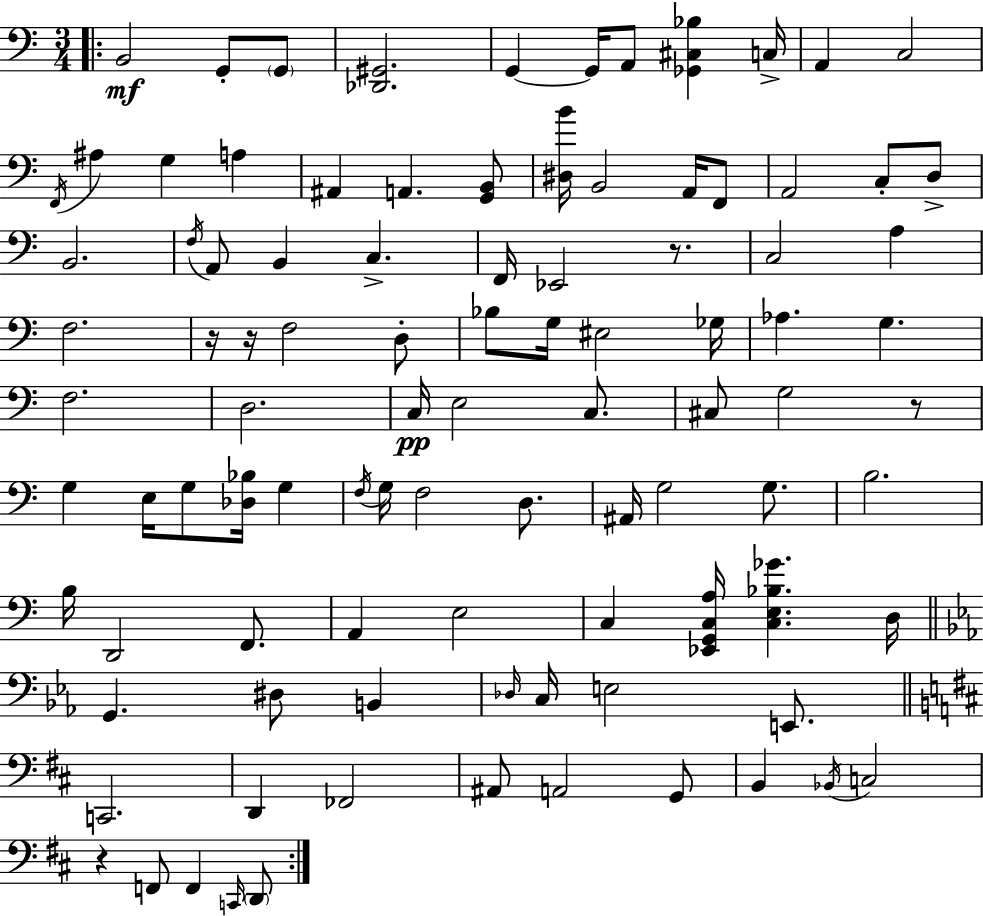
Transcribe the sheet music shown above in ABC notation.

X:1
T:
M:3/4
L:1/8
K:Am clef=bass
|: !mf!B,,4 .G,, G,, | [_D,,^G,,]6 | G,,2- G,,/2 A,, [_G,,^C,_B,]2 !accent!=C,/2 | A,,2 C,4 |
{/F,,/2} ^A,2 G,2 =A,2 | ^A,,2 =A,,3 [G,,B,,] | [^D,B]/2 B,,4 A,,/2 F,, | A,,4 .C, !accent!D, |
B,,6 | {/F,/2} A,, B,,2 !accent!C,3 | F,,/2 _E,,4 z3/2 | C,4 A,2 |
F,6 | z/2 z/2 F,4 .D, | _B, G,/2 ^E,4 _G,/2 | _A,3 G,3 |
F,6 | D,6 | !pp!C,/2 E,4 C,3/2 | ^C, G,4 z |
G,2 E,/2 G, [_D,_B,]/2 G,2 | {/F,/2} G,/2 F,4 D,3/2 | ^A,,/2 G,4 G,3/2 | B,6 |
B,/2 D,,4 F,,3/2 | A,,2 E,4 | C,2 [_E,,G,,C,A,]/2 [C,=E,_B,_G]3 D,/2 ||
K:Eb clef=bass
G,,3 ^D, =B,,2 | {_D,/2} C,/2 =E,4 =E,,3/2 ||
K:D clef=bass
=C,,6 | D,,2 _F,,4 | ^A,, =A,,4 G,, | B,,2 {/_B,,/2} =C,4 |
z2 =F,, =F,,2 {=C,,/2} D,, :|